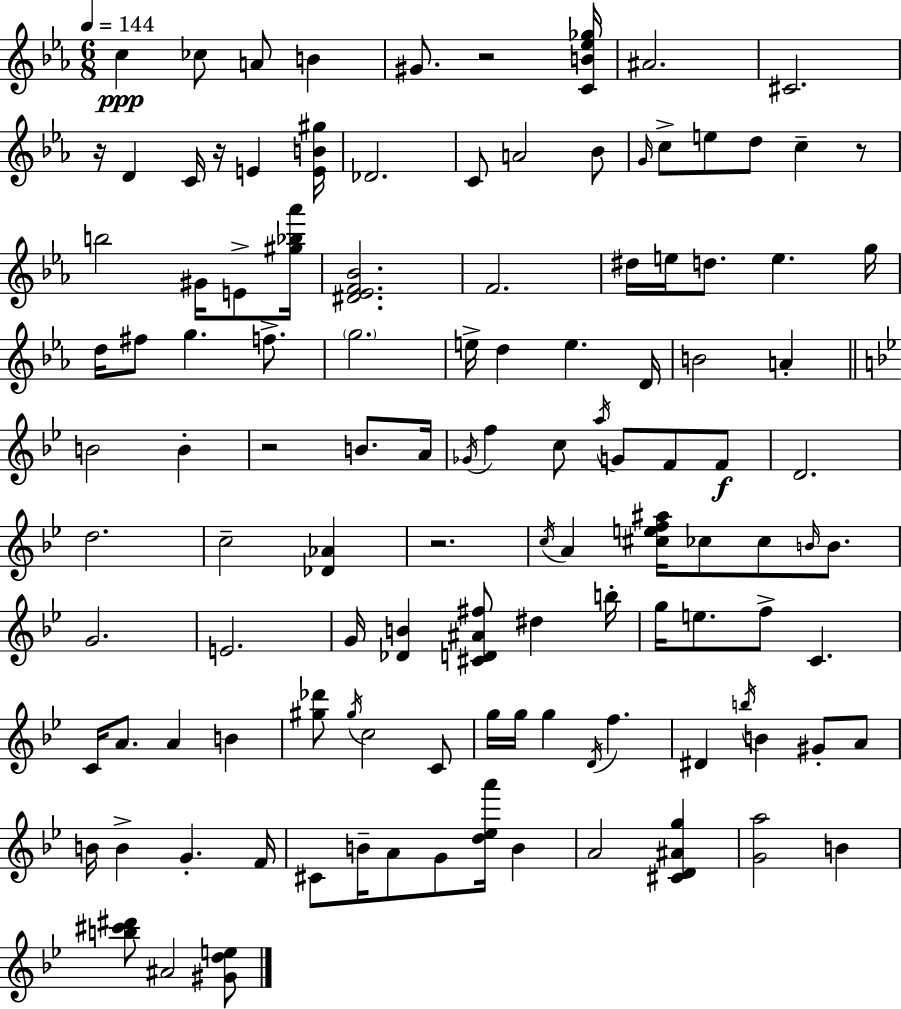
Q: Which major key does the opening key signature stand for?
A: Eb major